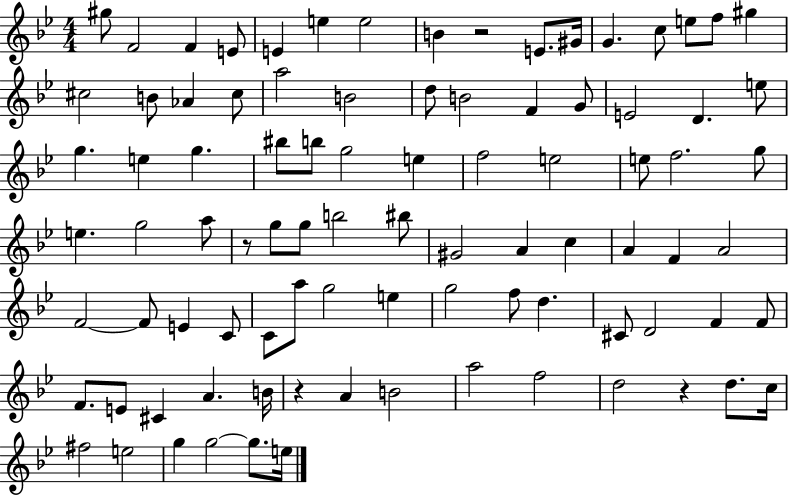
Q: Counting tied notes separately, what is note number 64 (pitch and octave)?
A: D5